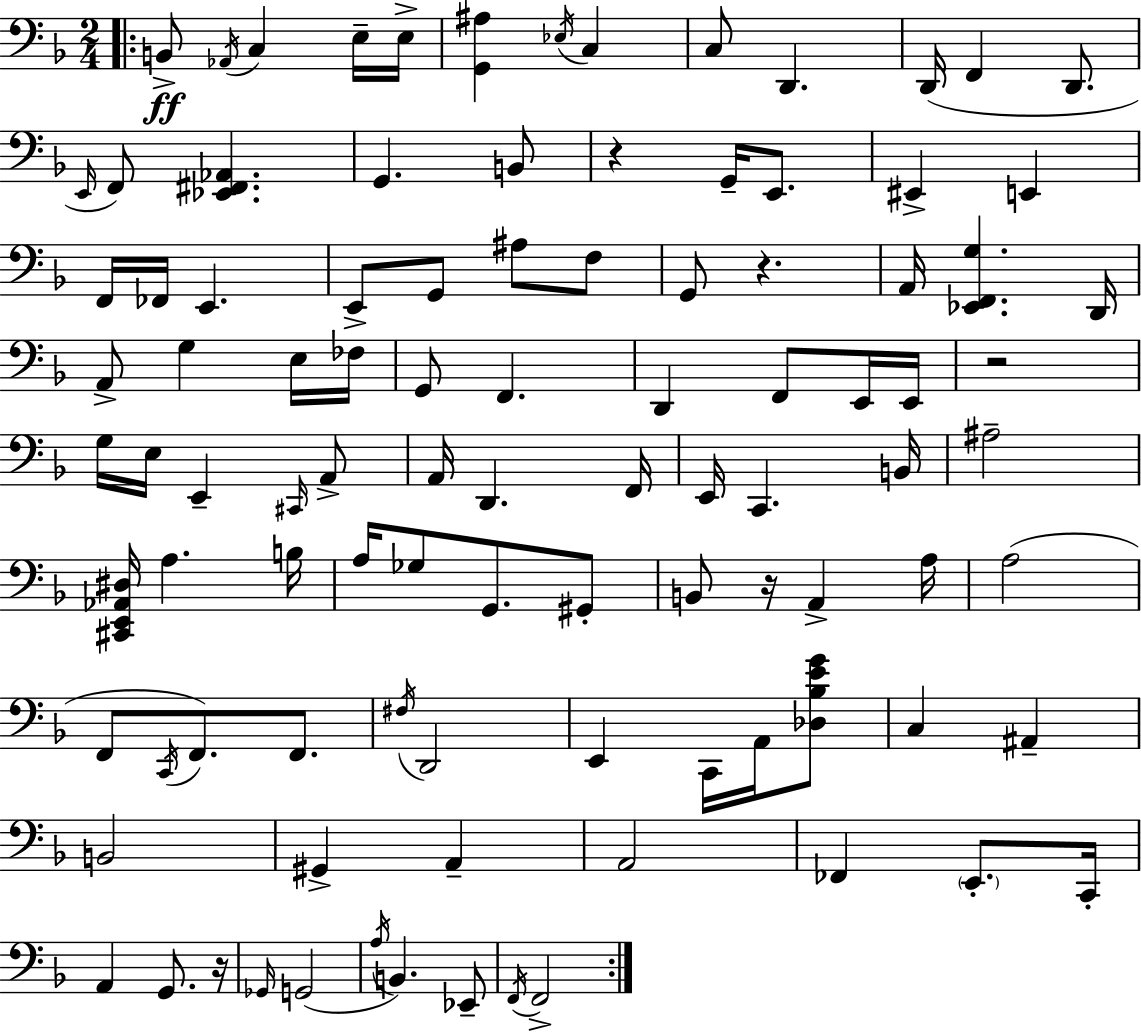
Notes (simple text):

B2/e {Ab2/s} C3/q E3/s E3/s [G2,A#3]/q {Eb3/s} C3/q C3/e D2/q. D2/s F2/q D2/e. {E2/s} F2/e [Eb2,F#2,Ab2]/q. G2/q. B2/e R/q G2/s E2/e. E#2/q E2/q F2/s Fb2/s E2/q. E2/e G2/e A#3/e F3/e G2/e R/q. A2/s [Eb2,F2,G3]/q. D2/s A2/e G3/q E3/s Fb3/s G2/e F2/q. D2/q F2/e E2/s E2/s R/h G3/s E3/s E2/q {C#2/s} A2/e A2/s D2/q. F2/s E2/s C2/q. B2/s A#3/h [C#2,E2,Ab2,D#3]/s A3/q. B3/s A3/s Gb3/e G2/e. G#2/e B2/e R/s A2/q A3/s A3/h F2/e {C2/s} F2/e. F2/e. {F#3/s} D2/h E2/q C2/s A2/s [Db3,Bb3,E4,G4]/e C3/q A#2/q B2/h G#2/q A2/q A2/h Fb2/q E2/e. C2/s A2/q G2/e. R/s {Gb2/s} G2/h {A3/s} B2/q. Eb2/e {F2/s} F2/h